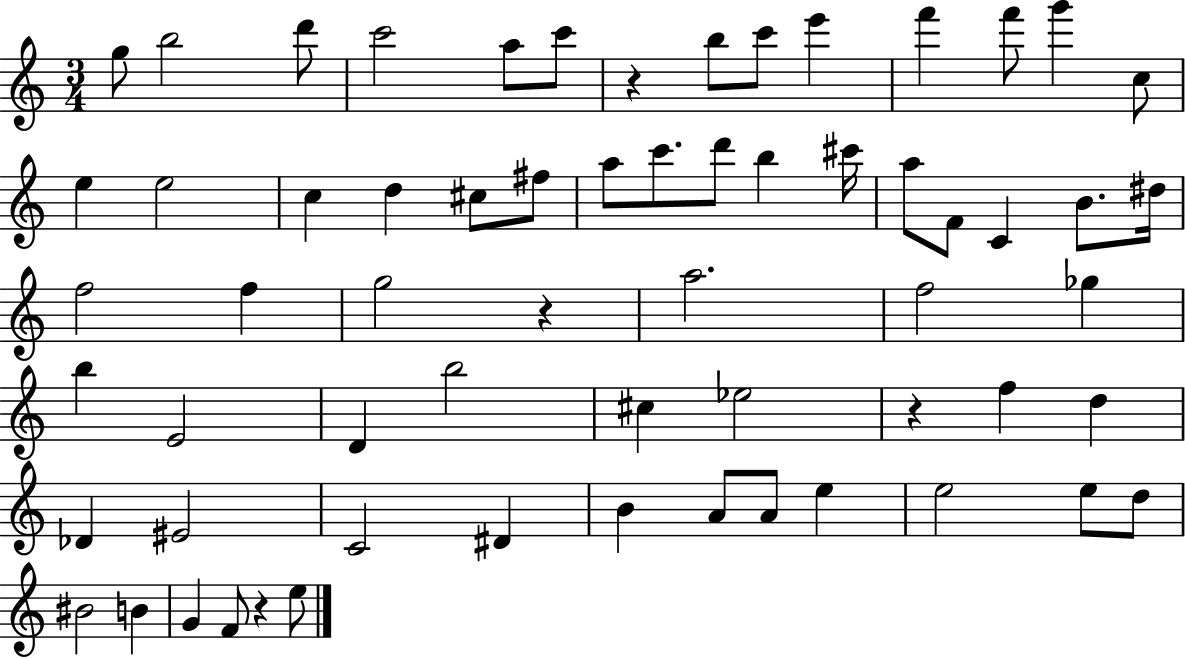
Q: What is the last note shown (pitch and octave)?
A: E5